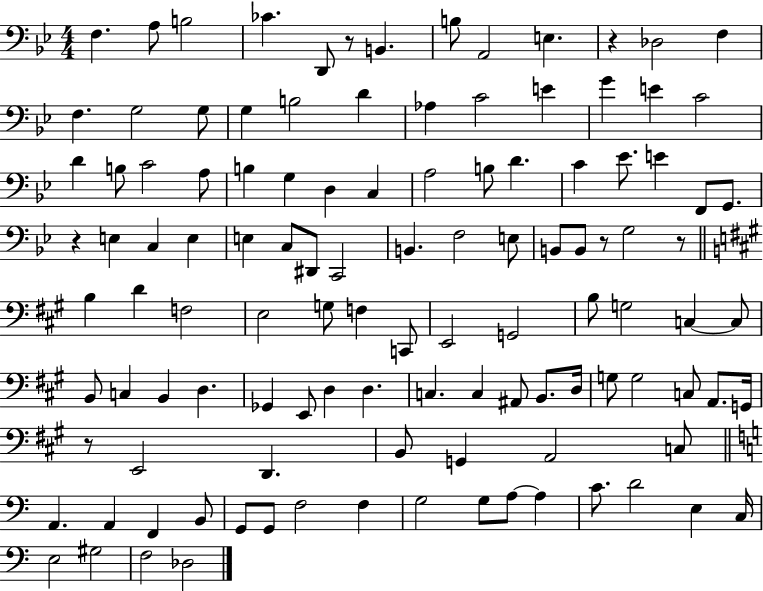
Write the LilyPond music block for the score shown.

{
  \clef bass
  \numericTimeSignature
  \time 4/4
  \key bes \major
  f4. a8 b2 | ces'4. d,8 r8 b,4. | b8 a,2 e4. | r4 des2 f4 | \break f4. g2 g8 | g4 b2 d'4 | aes4 c'2 e'4 | g'4 e'4 c'2 | \break d'4 b8 c'2 a8 | b4 g4 d4 c4 | a2 b8 d'4. | c'4 ees'8. e'4 f,8 g,8. | \break r4 e4 c4 e4 | e4 c8 dis,8 c,2 | b,4. f2 e8 | b,8 b,8 r8 g2 r8 | \break \bar "||" \break \key a \major b4 d'4 f2 | e2 g8 f4 c,8 | e,2 g,2 | b8 g2 c4~ c8 | \break b,8 c4 b,4 d4. | ges,4 e,8 d4 d4. | c4. c4 ais,8 b,8. d16 | g8 g2 c8 a,8. g,16 | \break r8 e,2 d,4. | b,8 g,4 a,2 c8 | \bar "||" \break \key c \major a,4. a,4 f,4 b,8 | g,8 g,8 f2 f4 | g2 g8 a8~ a4 | c'8. d'2 e4 c16 | \break e2 gis2 | f2 des2 | \bar "|."
}